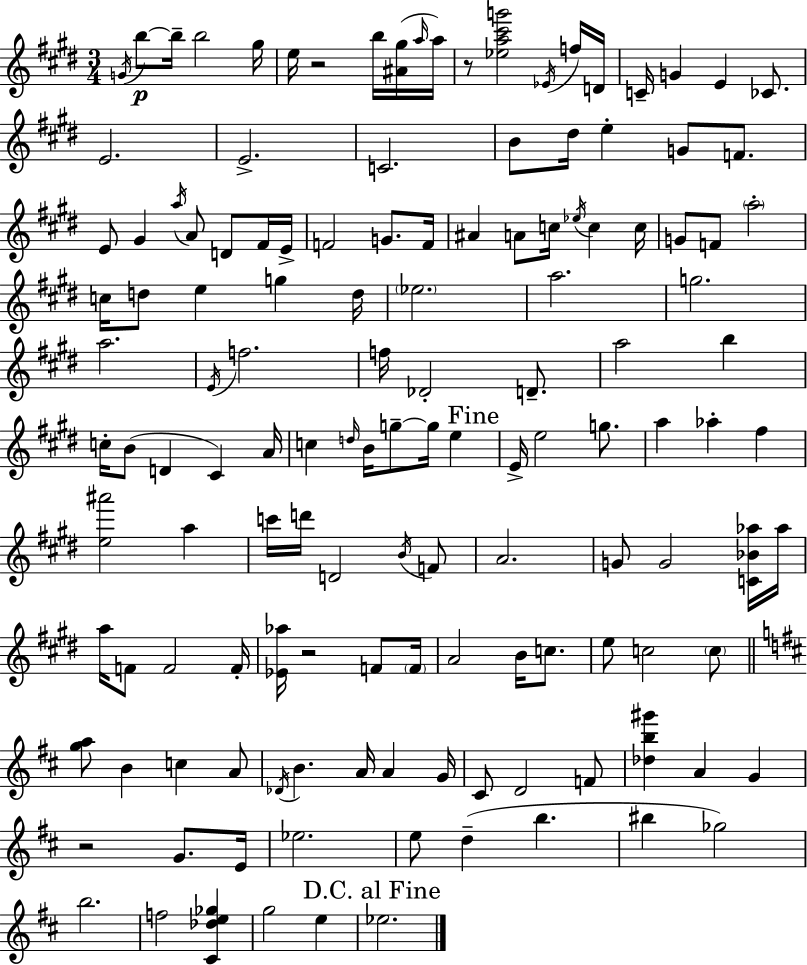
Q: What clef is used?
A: treble